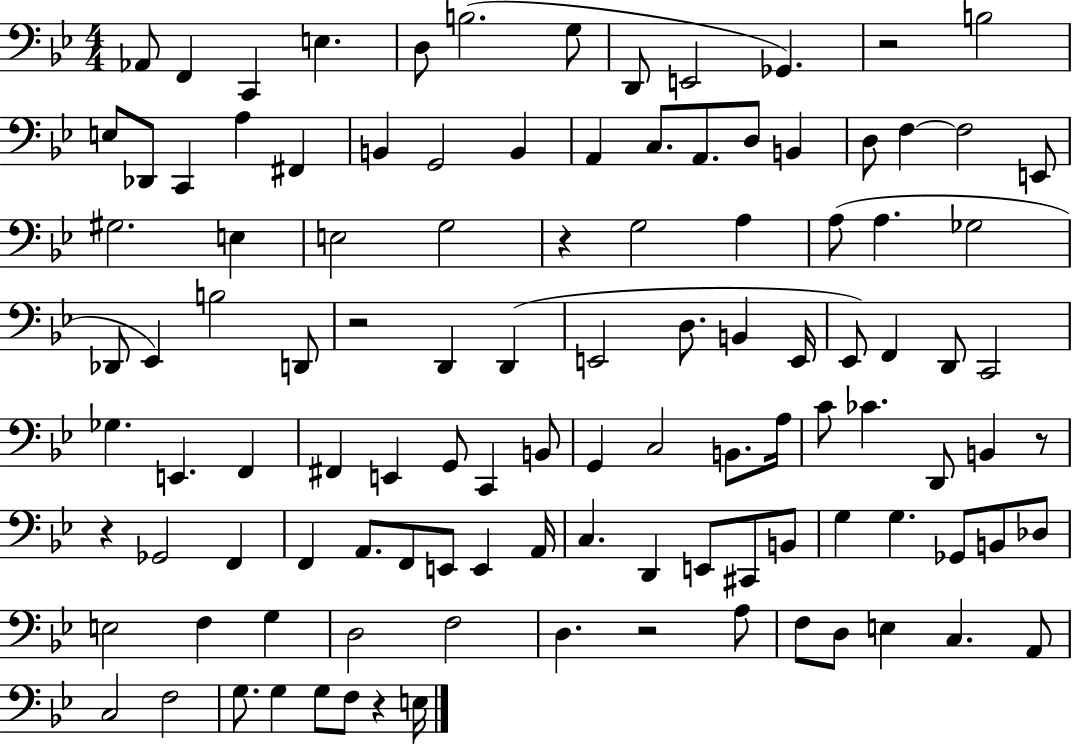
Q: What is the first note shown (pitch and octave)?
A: Ab2